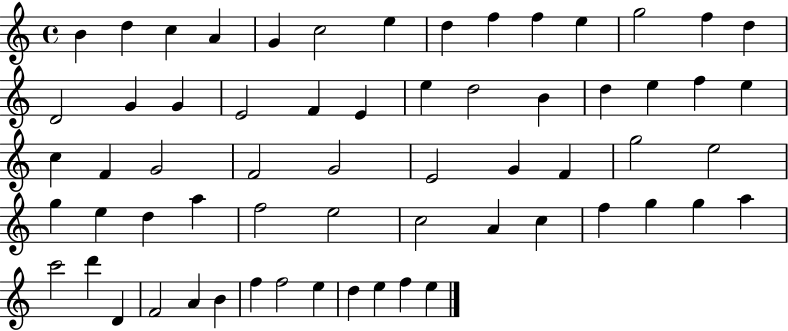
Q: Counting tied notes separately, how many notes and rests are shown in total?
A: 63